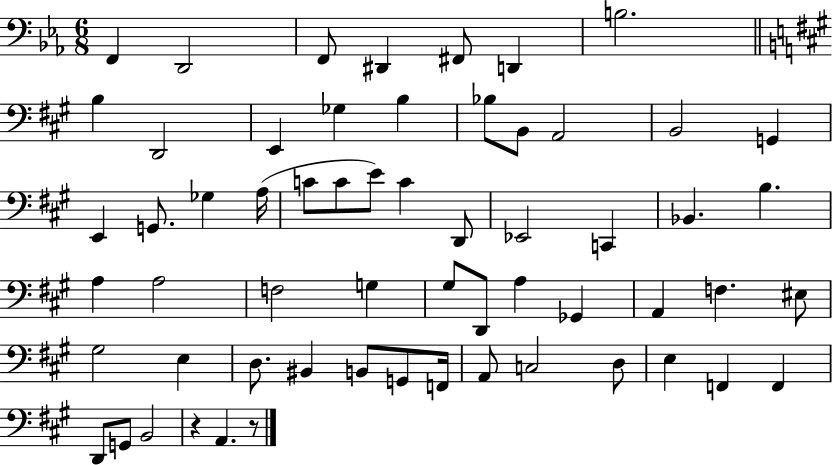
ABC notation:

X:1
T:
M:6/8
L:1/8
K:Eb clef=bass
F,,2 D,,4 | F,, ^D,,2 ^F,, =D,,2 | =B,6 ||
K:A clef=bass
B,2 D,,4 | E,,2 _G,2 B,2 | _B, =B,, A,,4 | B,,4 =G,,2 |
E,,2 =G,,3/2 _G,2 (A,/2 | =C =C E) =C2 D,, | _E,,4 =C,,2 | _B,,3 =B,3 |
A,2 A,4 | =F,4 =G,2 | G, D,, A,2 _G,,2 | A,,2 =F,3 ^E, |
G,4 E,2 | D,3/2 ^B,,2 =B,, =G,, =F,,/2 | A,, =C,4 D, | E,2 =F,,2 =F,,2 |
D,, =G,, B,,4 | z2 A,,3 z |]